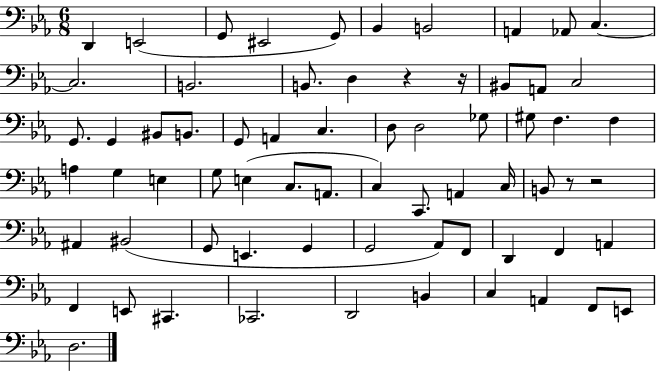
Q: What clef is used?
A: bass